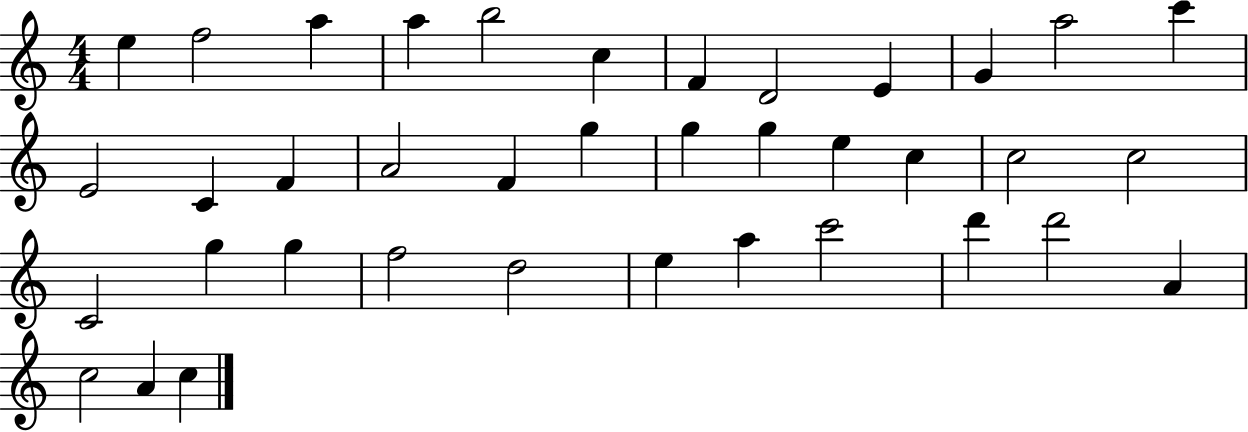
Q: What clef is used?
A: treble